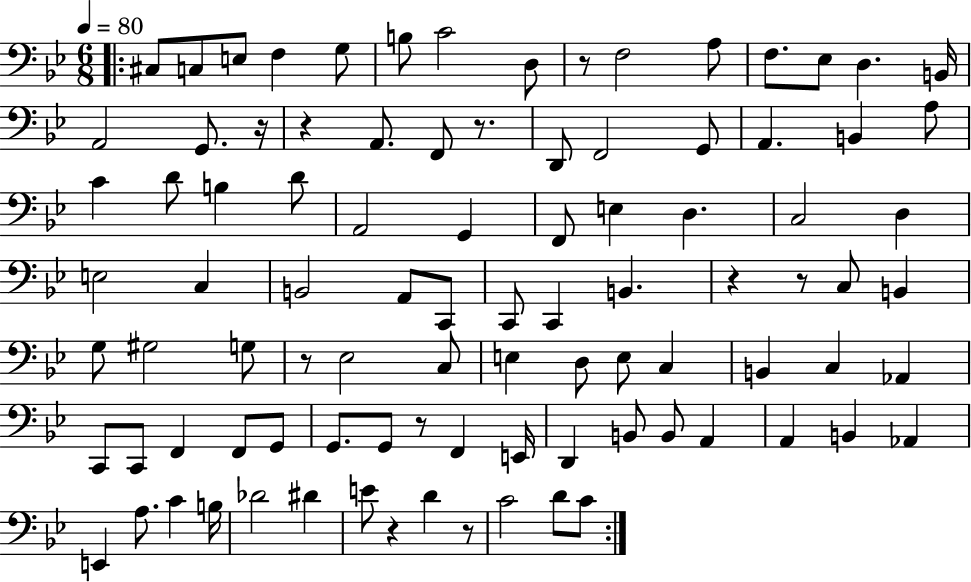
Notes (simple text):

C#3/e C3/e E3/e F3/q G3/e B3/e C4/h D3/e R/e F3/h A3/e F3/e. Eb3/e D3/q. B2/s A2/h G2/e. R/s R/q A2/e. F2/e R/e. D2/e F2/h G2/e A2/q. B2/q A3/e C4/q D4/e B3/q D4/e A2/h G2/q F2/e E3/q D3/q. C3/h D3/q E3/h C3/q B2/h A2/e C2/e C2/e C2/q B2/q. R/q R/e C3/e B2/q G3/e G#3/h G3/e R/e Eb3/h C3/e E3/q D3/e E3/e C3/q B2/q C3/q Ab2/q C2/e C2/e F2/q F2/e G2/e G2/e. G2/e R/e F2/q E2/s D2/q B2/e B2/e A2/q A2/q B2/q Ab2/q E2/q A3/e. C4/q B3/s Db4/h D#4/q E4/e R/q D4/q R/e C4/h D4/e C4/e